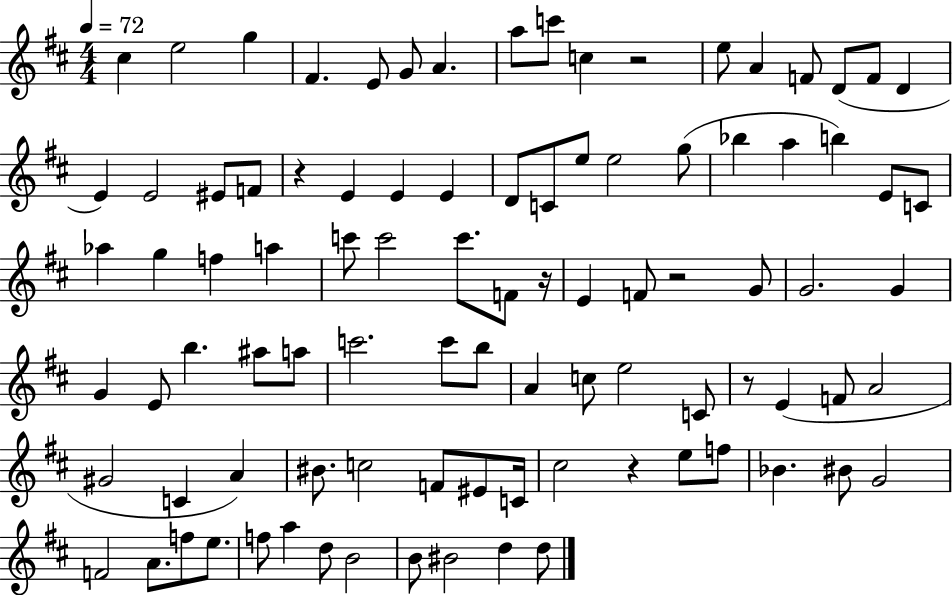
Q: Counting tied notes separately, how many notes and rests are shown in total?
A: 93